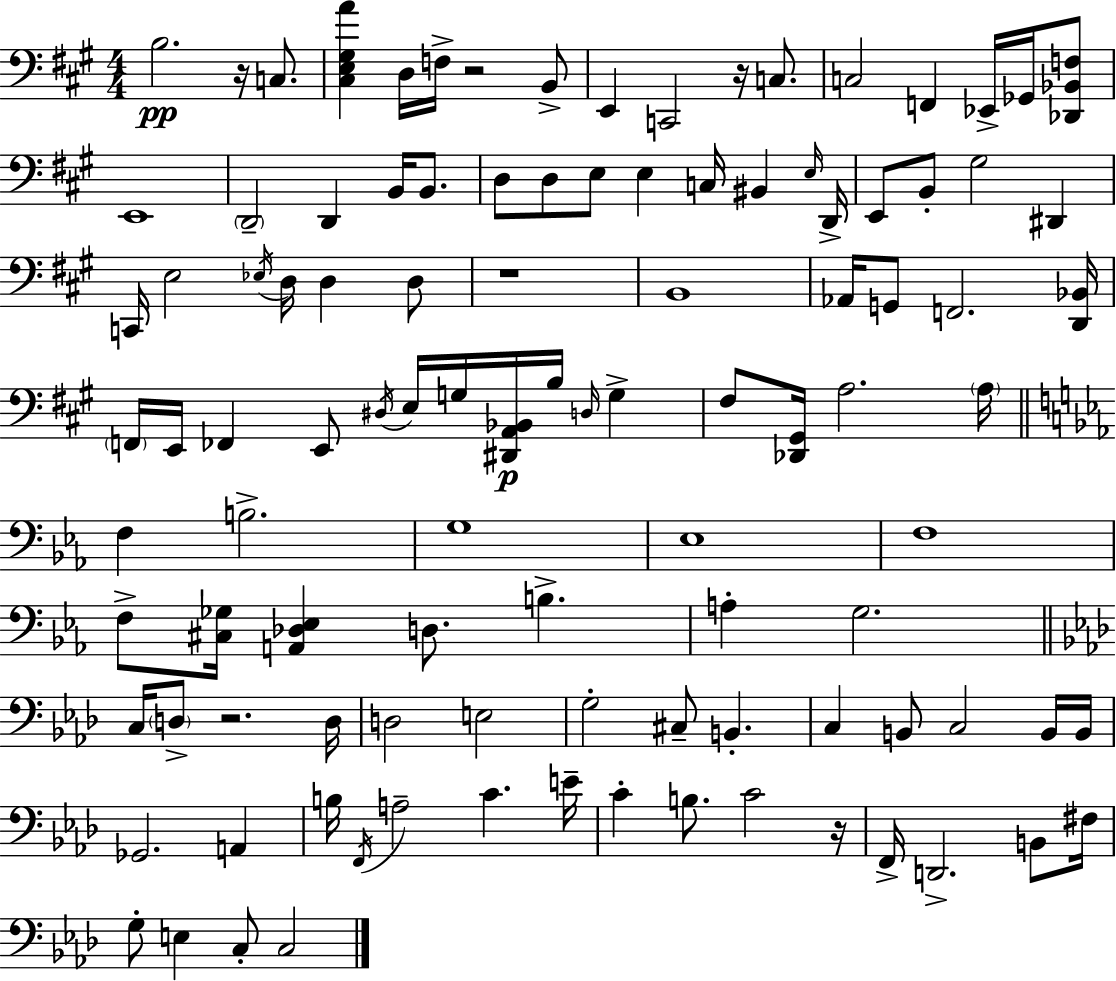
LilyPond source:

{
  \clef bass
  \numericTimeSignature
  \time 4/4
  \key a \major
  b2.\pp r16 c8. | <cis e gis a'>4 d16 f16-> r2 b,8-> | e,4 c,2 r16 c8. | c2 f,4 ees,16-> ges,16 <des, bes, f>8 | \break e,1 | \parenthesize d,2-- d,4 b,16 b,8. | d8 d8 e8 e4 c16 bis,4 \grace { e16 } d,16-> | e,8 b,8-. gis2 dis,4 | \break c,16 e2 \acciaccatura { ees16 } d16 d4 d8 | r1 | b,1 | aes,16 g,8 f,2. <d, bes,>16 | \break \parenthesize f,16 e,16 fes,4 e,8 \acciaccatura { dis16 } e16 g16 <dis, a, bes,>16\p b16 \grace { d16 } g4-> | fis8 <des, gis,>16 a2. \parenthesize a16 | \bar "||" \break \key ees \major f4 b2.-> | g1 | ees1 | f1 | \break f8-> <cis ges>16 <a, des ees>4 d8. b4.-> | a4-. g2. | \bar "||" \break \key aes \major c16 \parenthesize d8-> r2. d16 | d2 e2 | g2-. cis8-- b,4.-. | c4 b,8 c2 b,16 b,16 | \break ges,2. a,4 | b16 \acciaccatura { f,16 } a2-- c'4. e'16-- | c'4-. b8. c'2 r16 | f,16-> d,2.-> b,8 fis16 | \break g8-. e4 c8-. c2 | \bar "|."
}